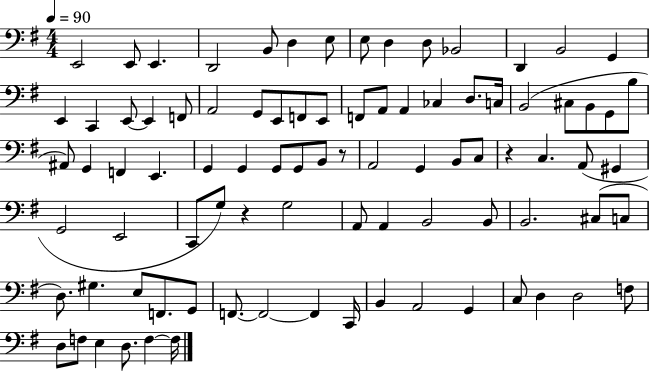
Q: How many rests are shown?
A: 3